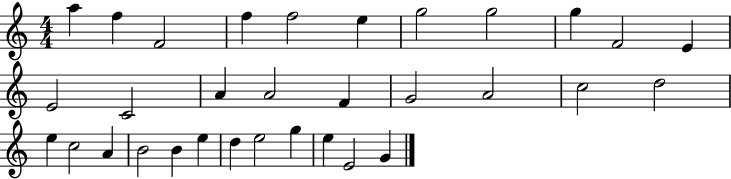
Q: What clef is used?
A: treble